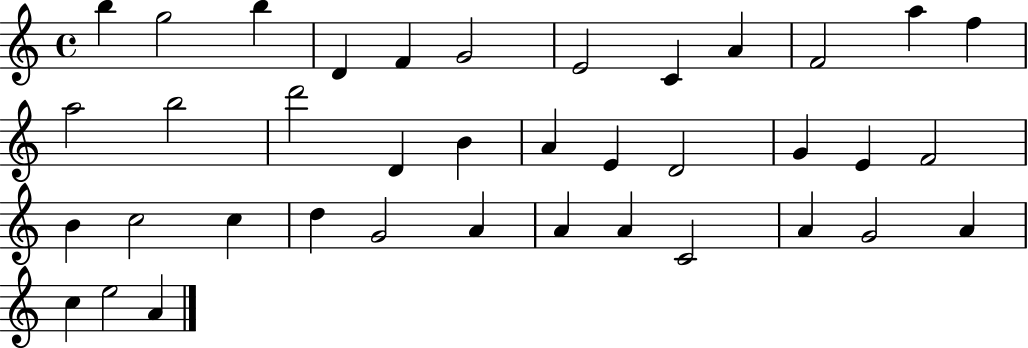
B5/q G5/h B5/q D4/q F4/q G4/h E4/h C4/q A4/q F4/h A5/q F5/q A5/h B5/h D6/h D4/q B4/q A4/q E4/q D4/h G4/q E4/q F4/h B4/q C5/h C5/q D5/q G4/h A4/q A4/q A4/q C4/h A4/q G4/h A4/q C5/q E5/h A4/q